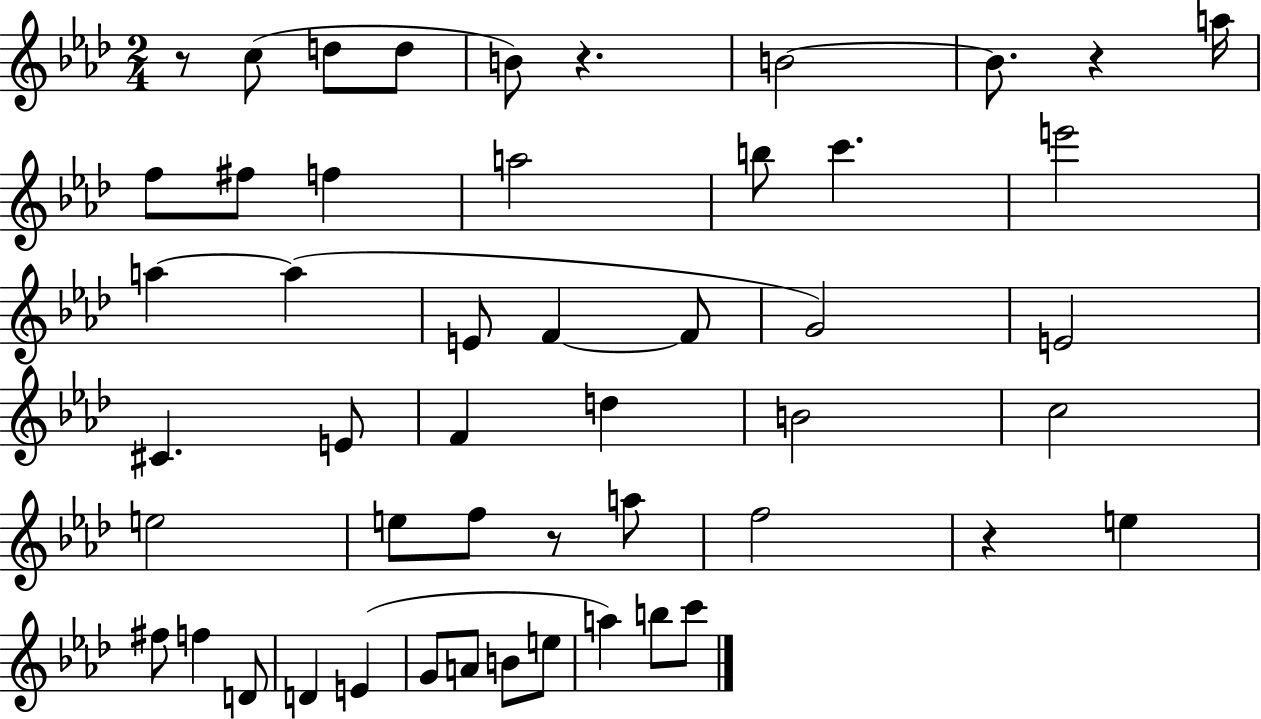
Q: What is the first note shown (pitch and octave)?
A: C5